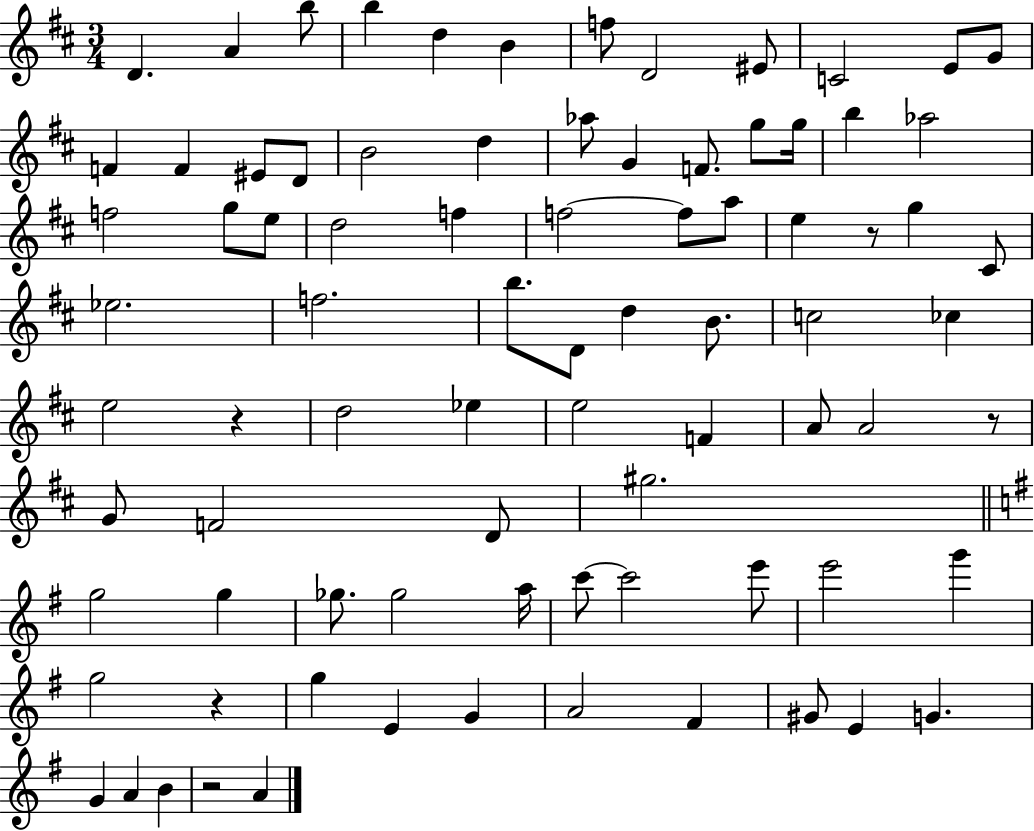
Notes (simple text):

D4/q. A4/q B5/e B5/q D5/q B4/q F5/e D4/h E#4/e C4/h E4/e G4/e F4/q F4/q E#4/e D4/e B4/h D5/q Ab5/e G4/q F4/e. G5/e G5/s B5/q Ab5/h F5/h G5/e E5/e D5/h F5/q F5/h F5/e A5/e E5/q R/e G5/q C#4/e Eb5/h. F5/h. B5/e. D4/e D5/q B4/e. C5/h Cb5/q E5/h R/q D5/h Eb5/q E5/h F4/q A4/e A4/h R/e G4/e F4/h D4/e G#5/h. G5/h G5/q Gb5/e. Gb5/h A5/s C6/e C6/h E6/e E6/h G6/q G5/h R/q G5/q E4/q G4/q A4/h F#4/q G#4/e E4/q G4/q. G4/q A4/q B4/q R/h A4/q